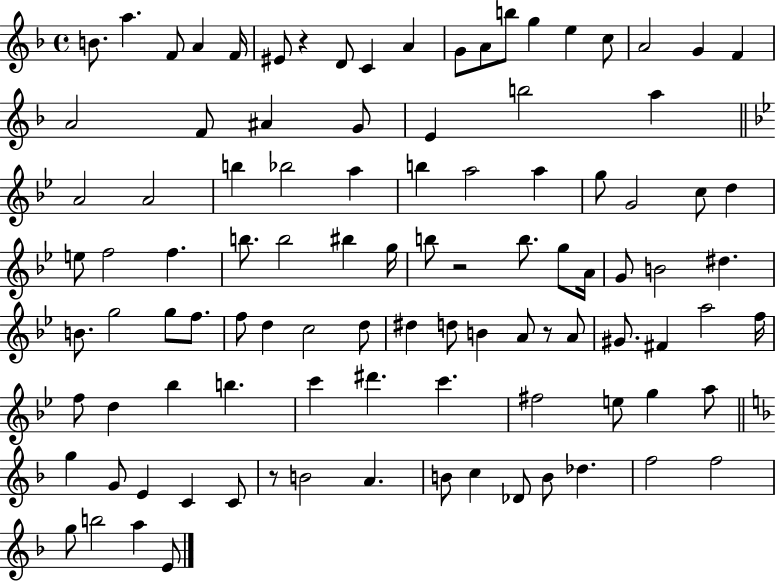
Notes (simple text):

B4/e. A5/q. F4/e A4/q F4/s E#4/e R/q D4/e C4/q A4/q G4/e A4/e B5/e G5/q E5/q C5/e A4/h G4/q F4/q A4/h F4/e A#4/q G4/e E4/q B5/h A5/q A4/h A4/h B5/q Bb5/h A5/q B5/q A5/h A5/q G5/e G4/h C5/e D5/q E5/e F5/h F5/q. B5/e. B5/h B#5/q G5/s B5/e R/h B5/e. G5/e A4/s G4/e B4/h D#5/q. B4/e. G5/h G5/e F5/e. F5/e D5/q C5/h D5/e D#5/q D5/e B4/q A4/e R/e A4/e G#4/e. F#4/q A5/h F5/s F5/e D5/q Bb5/q B5/q. C6/q D#6/q. C6/q. F#5/h E5/e G5/q A5/e G5/q G4/e E4/q C4/q C4/e R/e B4/h A4/q. B4/e C5/q Db4/e B4/e Db5/q. F5/h F5/h G5/e B5/h A5/q E4/e